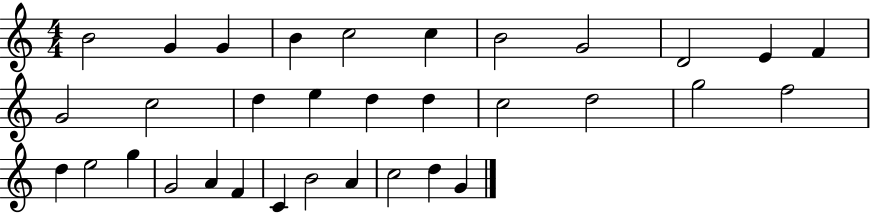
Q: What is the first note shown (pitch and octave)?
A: B4